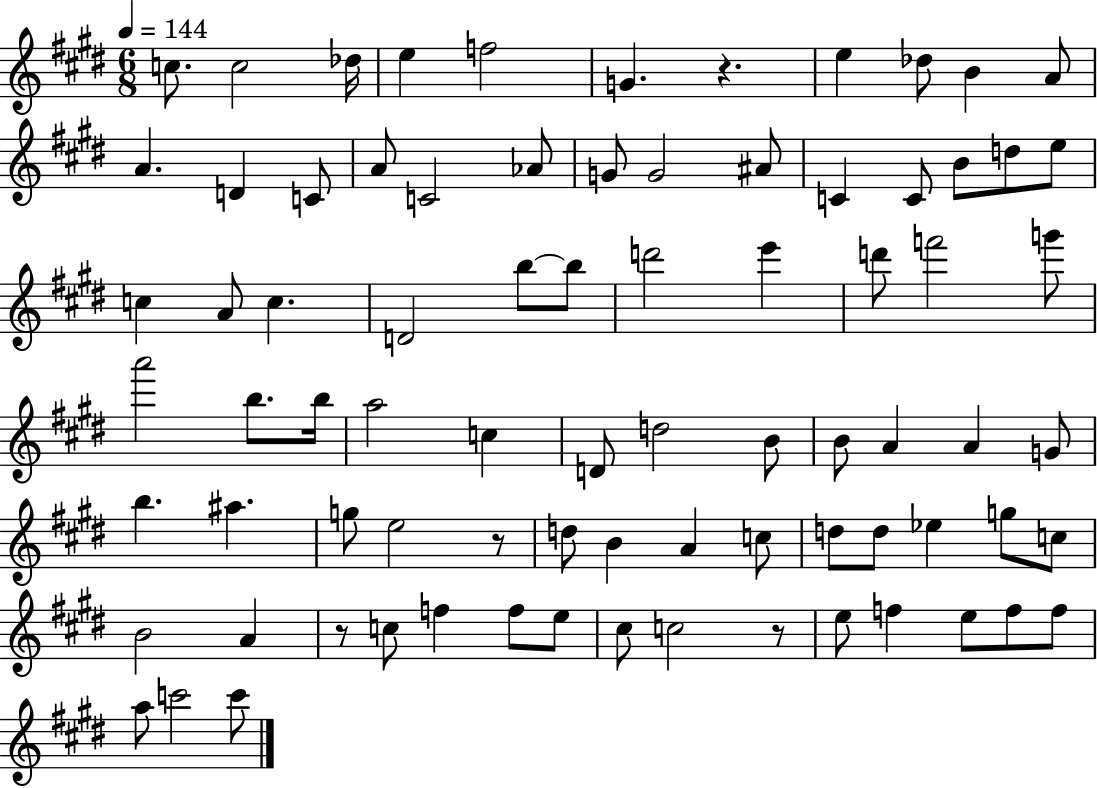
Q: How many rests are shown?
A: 4